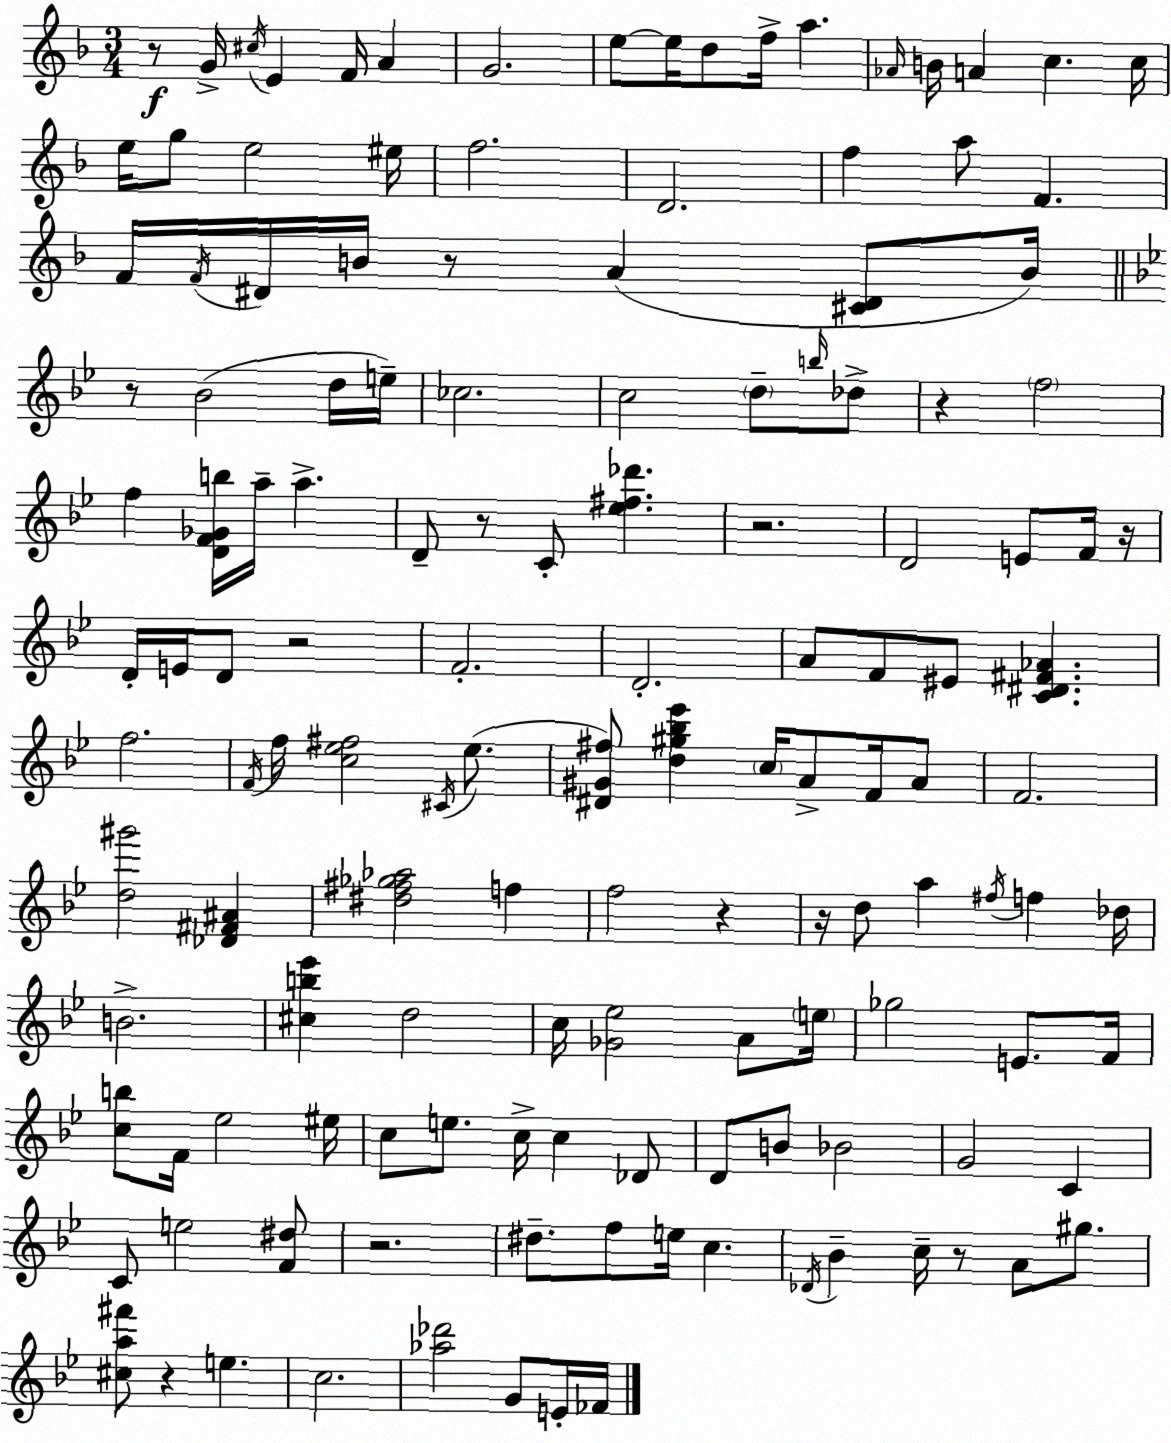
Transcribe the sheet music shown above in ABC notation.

X:1
T:
M:3/4
L:1/8
K:Dm
!f!z !accent!G/2 {/^c/2} E2 F/2 A2 | G6 | e- e/2 d !accent!f/2 a3 | {_A/2} =B/2 =A2 c3 c/2 |
e/2 g e4 ^e/2 | f6 | D6 | f2 a F3 |
F/2 {/F/2} ^D/2 =B/2 z (A2 [^C^D] =B/2) ||
K:Bb
z (B4 d/2 !tenuto!=e/2) | _c6 | c4 !tenuto!d {=b/2} !accent!_d | z2 f4 |
f2 [DF_G=b]/2 !tenuto!a/2 !accent!a3 | !tenuto!D z .C [e^f_d']3 | z6 | D4 =E F/2 z/2 |
.D/2 =E/2 D z4 | .F6 | .D6 | A F ^E [C^D^F_A]3 |
f6 | {/F/2} f/2 [ce^f]4 {/^C/2} (e3/2 | [^D^G^f]) [=d^gbe']2 c/2 !accent!A =F/2 A | F6 |
[d^g']4 [_D^F^A]2 | [^d^f_g_a]4 =f2 | f4 z2 | z/2 d a2 {/^f/2} =f2 _d/2 |
!accent!=B6 | [^c=be']2 d4 | c/2 [_Ge]4 A =e/2 | _g4 =E3/2 F/2 |
[c=b] F/2 e4 ^e/2 | c =e3/2 !accent!c/2 c2 _D | D =B _B4 | G4 C2 |
C =e4 [F^d] | z6 | !tenuto!^d3/2 f =e/2 c3 | {/_D/2} !tenuto!B2 !tenuto!c/2 z A ^g3/2 |
[^ca^f'] z2 =e3 | c6 | [_a_d']4 G .=E/2 _F/2 |]